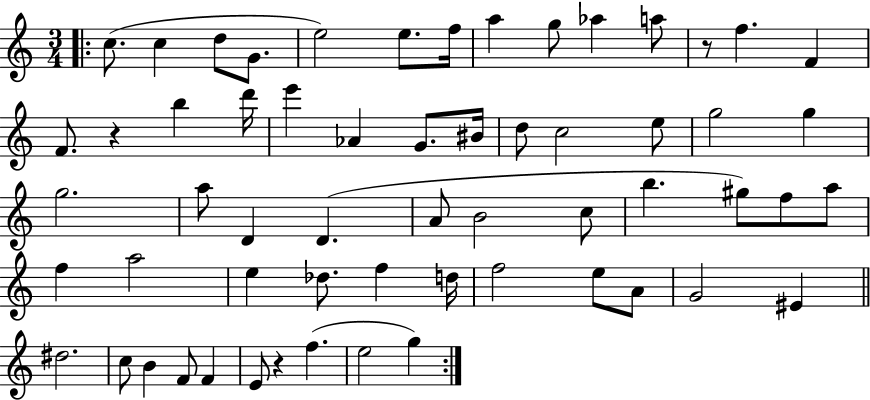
{
  \clef treble
  \numericTimeSignature
  \time 3/4
  \key c \major
  \repeat volta 2 { \bar ".|:" c''8.( c''4 d''8 g'8. | e''2) e''8. f''16 | a''4 g''8 aes''4 a''8 | r8 f''4. f'4 | \break f'8. r4 b''4 d'''16 | e'''4 aes'4 g'8. bis'16 | d''8 c''2 e''8 | g''2 g''4 | \break g''2. | a''8 d'4 d'4.( | a'8 b'2 c''8 | b''4. gis''8) f''8 a''8 | \break f''4 a''2 | e''4 des''8. f''4 d''16 | f''2 e''8 a'8 | g'2 eis'4 | \break \bar "||" \break \key c \major dis''2. | c''8 b'4 f'8 f'4 | e'8 r4 f''4.( | e''2 g''4) | \break }
}